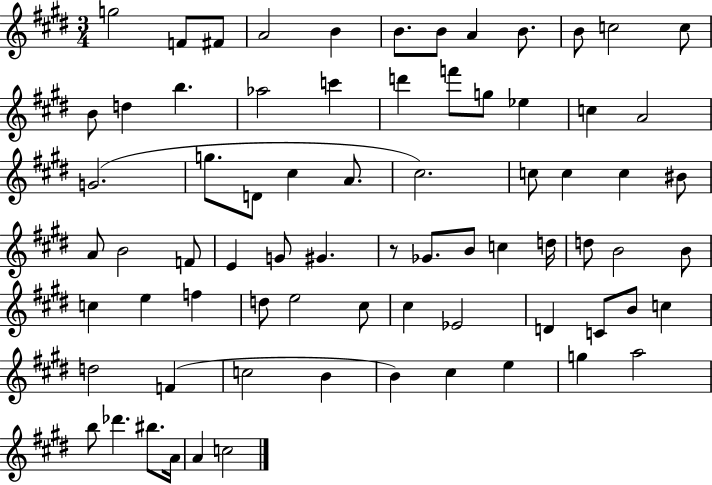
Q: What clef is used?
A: treble